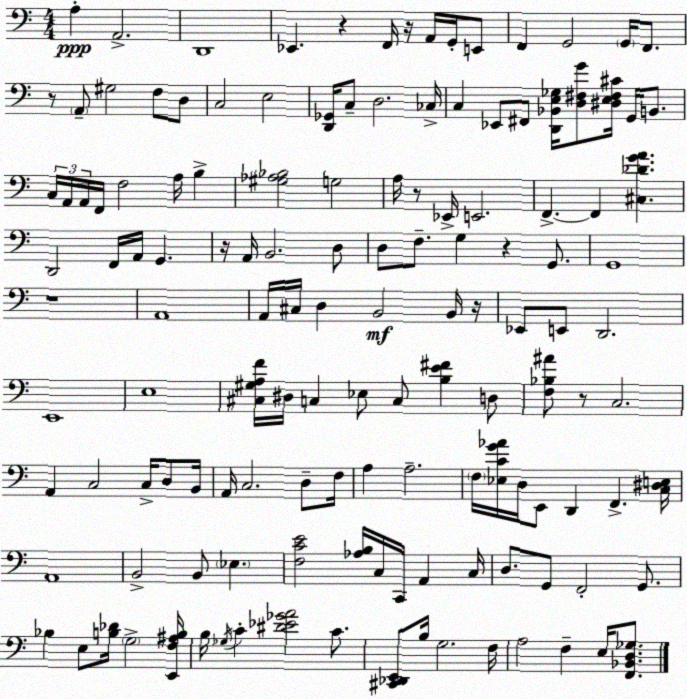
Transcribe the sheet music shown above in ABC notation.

X:1
T:
M:4/4
L:1/8
K:Am clef=bass
!ppp!.A,2 !accent!A,,6 | D,,8 | _E,,3 z2 F,,/2 z/2 A,,/2 .G,,/2 =E,, | F,,2 G,,4 G,,/2 F,,3/2 |
z !tenuto!A,, ^G,4 F, D, | C,4 E,4 | [D,,_G,,]/2 !tenuto!C, D,6 !accent!_C,/2 | C,2 _E,, ^F,, [D,,_B,,=E,_G,]/2 [D,^F,=G] [^D,=E,^F,^C]/2 =G,,/2 =B,,3/2 |
(3C,/2 A,,/2 A,,/2 F,,/2 F,4 A,/2 !accent!B,2 | [^G,_A,_B,]4 =G,4 | A,/2 z !accent!_E,,/2 =E,,6 | !accent!F,,3- F,,2 [^C,_DGA]3 |
D,,4 F,,/2 A,,/2 G,,3 | z/2 A,,/2 B,,6 D, | D, !tenuto!F,3/2 G,2 z2 G,,3/2 | G,,8 |
z8 | A,,8 | A,,/2 ^C,/2 D,2 !mf!B,,4 B,,/2 z/2 | _E,, =E,, D,,6 |
E,,8 | E,8 | [^C,^G,A,F]/2 ^D,/2 =C,2 _E, =C, [B,=E^F]2 =D, | [F,_B,^A] z C,6 |
A,,2 C,4 !accent!C,/2 D, B,,/2 | A,,/2 C,6 !tenuto!D, F,/2 | A,2 !tenuto!A,6 | F,/2 [_E,CG_A]/2 D,/2 =E,, D,,2 !accent!F,,3 [C,^D,=E,]/2 |
A,,8 | !accent!B,,4 B,, _E,3 | [F,CE]4 [_A,B,]/2 C,/2 C,,/2 =A,,2 C,/2 | D,3/2 G,, .F,,4 G,,3/2 |
_B,2 E, [=B,_D]/2 !accent!G,4 [E,,F,^A,=B,]/2 | B,/2 {/_G,/2} .C2 [^D_E_GA]4 C3/2 | [^C,,_D,,E,,] B,/2 G,6 F,/2 | A,4 !tenuto!F,2 E,/2 [F,,_B,,D,_G,]3/2 |]